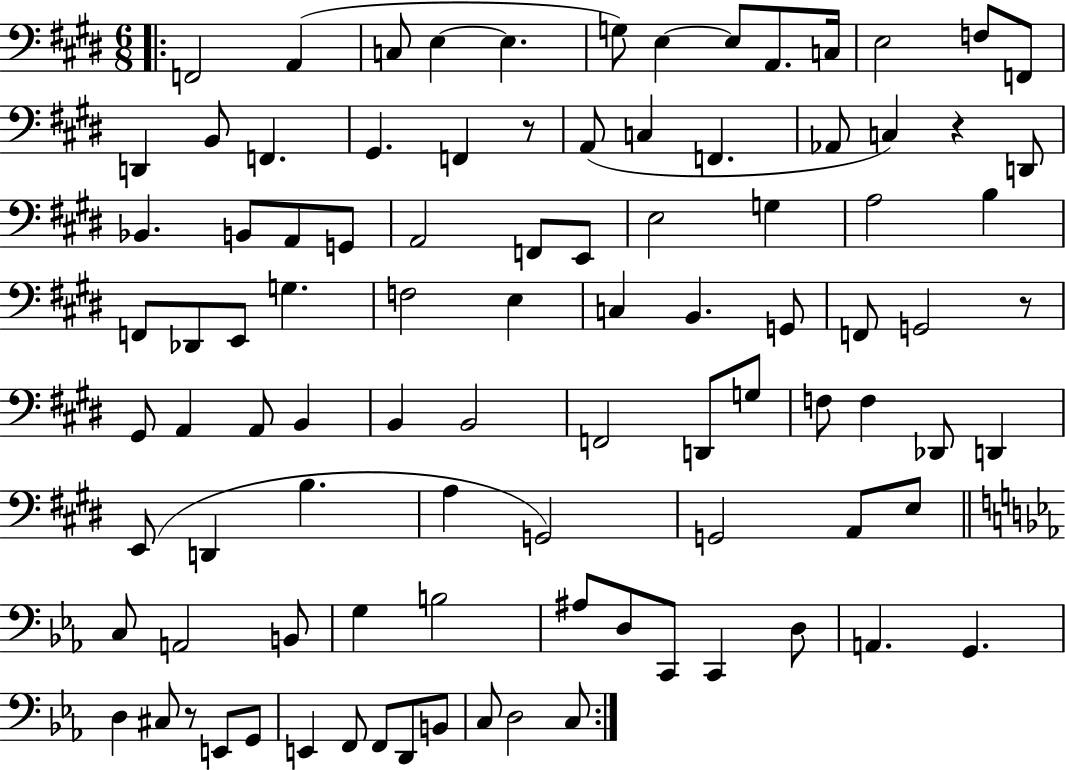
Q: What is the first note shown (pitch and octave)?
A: F2